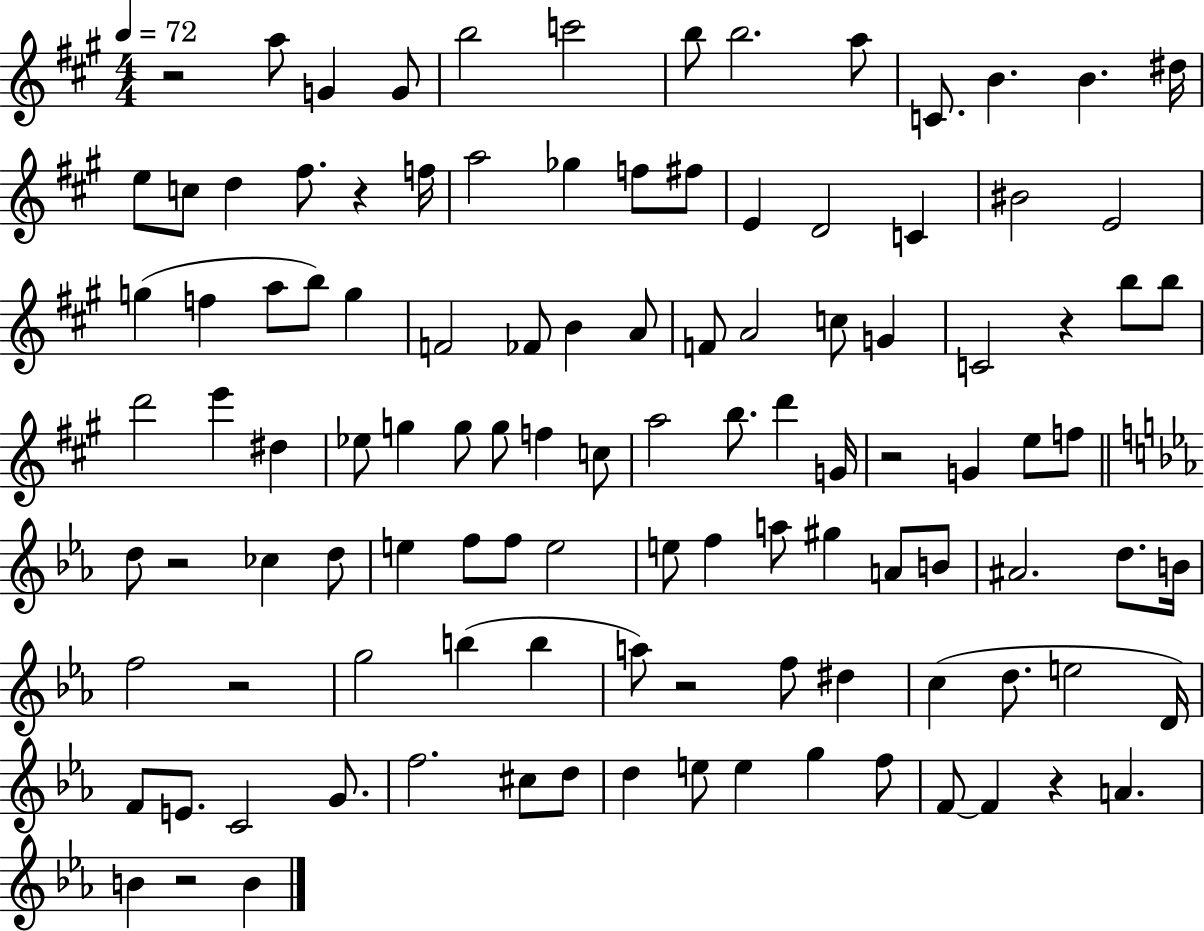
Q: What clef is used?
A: treble